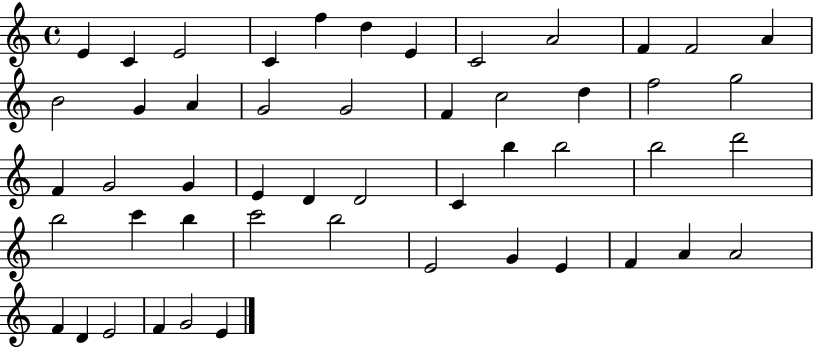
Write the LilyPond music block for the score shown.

{
  \clef treble
  \time 4/4
  \defaultTimeSignature
  \key c \major
  e'4 c'4 e'2 | c'4 f''4 d''4 e'4 | c'2 a'2 | f'4 f'2 a'4 | \break b'2 g'4 a'4 | g'2 g'2 | f'4 c''2 d''4 | f''2 g''2 | \break f'4 g'2 g'4 | e'4 d'4 d'2 | c'4 b''4 b''2 | b''2 d'''2 | \break b''2 c'''4 b''4 | c'''2 b''2 | e'2 g'4 e'4 | f'4 a'4 a'2 | \break f'4 d'4 e'2 | f'4 g'2 e'4 | \bar "|."
}